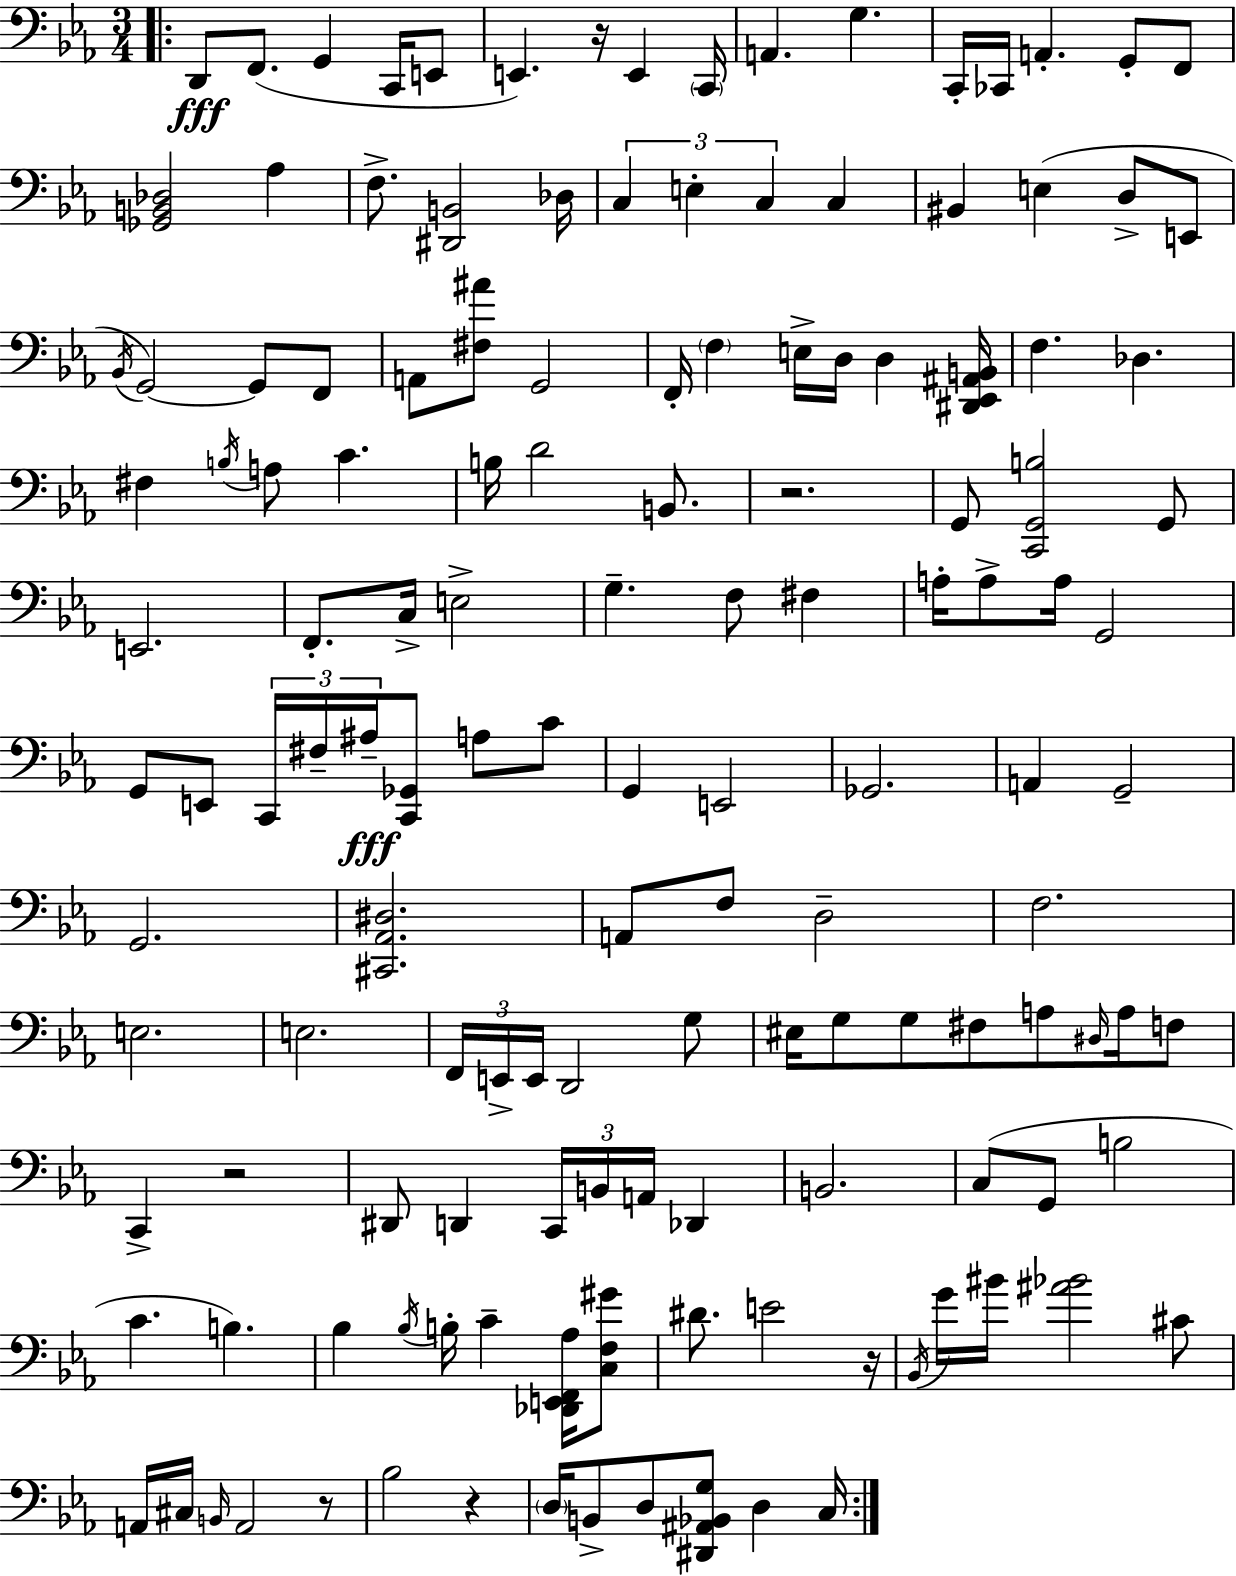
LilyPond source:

{
  \clef bass
  \numericTimeSignature
  \time 3/4
  \key ees \major
  \repeat volta 2 { \bar ".|:" d,8\fff f,8.( g,4 c,16 e,8 | e,4.) r16 e,4 \parenthesize c,16 | a,4. g4. | c,16-. ces,16 a,4.-. g,8-. f,8 | \break <ges, b, des>2 aes4 | f8.-> <dis, b,>2 des16 | \tuplet 3/2 { c4 e4-. c4 } c4 | bis,4 e4( d8-> e,8 | \break \acciaccatura { bes,16 }) g,2~ g,8 f,8 | a,8 <fis ais'>8 g,2 | f,16-. \parenthesize f4 e16-> d16 d4 <dis, ees, ais, b,>16 | f4. des4. | \break fis4 \acciaccatura { b16 } a8 c'4. | b16 d'2 b,8. | r2. | g,8 <c, g, b>2 g,8 | \break e,2. | f,8.-. c16-> e2-> | g4.-- f8 fis4 | a16-. a8-> a16 g,2 | \break g,8 e,8 \tuplet 3/2 { c,16 fis16-- ais16--\fff } <c, ges,>8 a8 c'8 | g,4 e,2 | ges,2. | a,4 g,2-- | \break g,2. | <cis, aes, dis>2. | a,8 f8 d2-- | f2. | \break e2. | e2. | \tuplet 3/2 { f,16 e,16-> e,16 } d,2 g8 | eis16 g8 g8 fis8 a8 \grace { dis16 } a16 f8 | \break c,4-> r2 | dis,8 d,4 \tuplet 3/2 { c,16 b,16 a,16 } des,4 | b,2. | c8( g,8 b2 | \break c'4. b4.) | bes4 \acciaccatura { bes16 } b16-. c'4-- <des, e, f, aes>16 <c f gis'>8 | dis'8. e'2 r16 | \acciaccatura { bes,16 } g'16 bis'16 <ais' bes'>2 cis'8 | \break a,16 cis16 \grace { b,16 } a,2 r8 | bes2 r4 | \parenthesize d16 b,8-> d8 <dis, ais, bes, g>8 d4 c16 | }
}